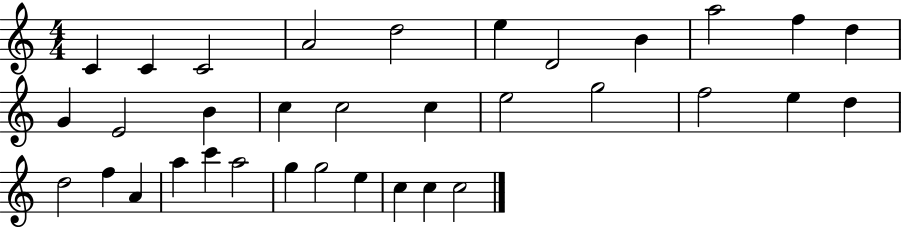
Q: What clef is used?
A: treble